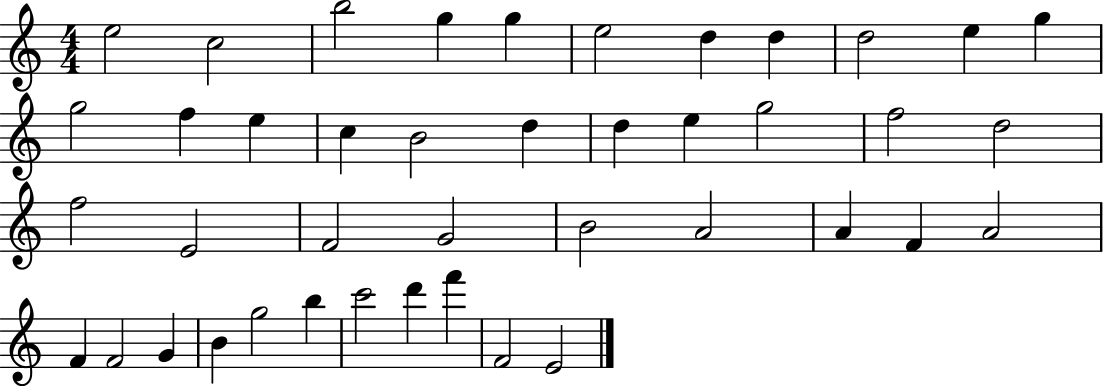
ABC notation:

X:1
T:
M:4/4
L:1/8
K:C
e4 c4 | b4 g2 g2 | e4 d2 d2 | d4 e2 g2 |
g4 f2 e2 | c2 B4 d2 | d2 e2 g4 | f4 d4 |
f4 E4 | F4 G4 | B4 A4 | A2 F2 A4 |
F2 F4 G2 | B2 g4 b2 | c'4 d'2 f'2 | F4 E4 |]